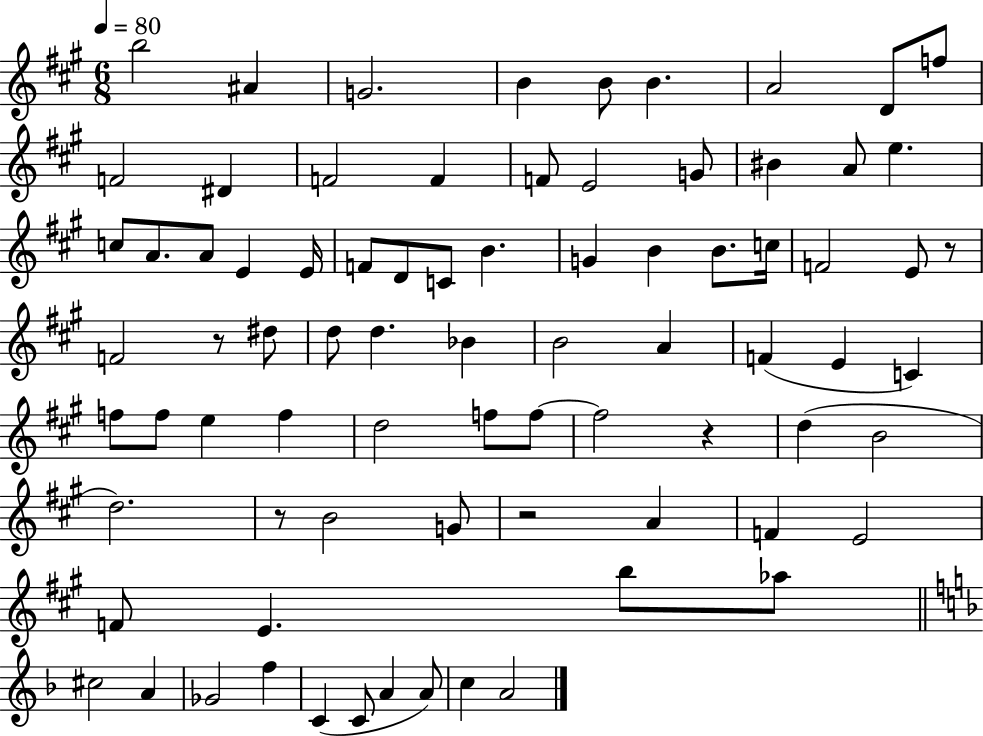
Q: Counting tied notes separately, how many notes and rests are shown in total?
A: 79